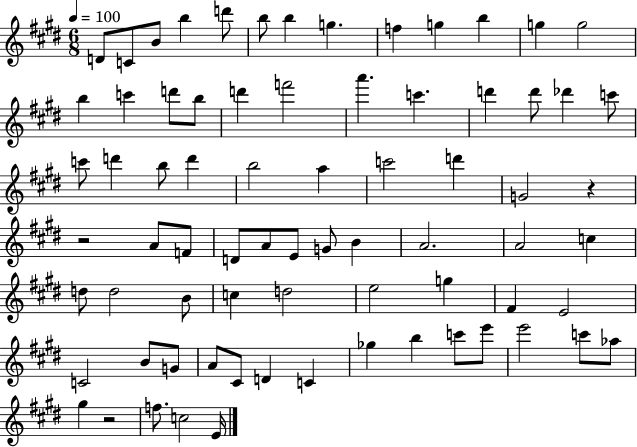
{
  \clef treble
  \numericTimeSignature
  \time 6/8
  \key e \major
  \tempo 4 = 100
  d'8 c'8 b'8 b''4 d'''8 | b''8 b''4 g''4. | f''4 g''4 b''4 | g''4 g''2 | \break b''4 c'''4 d'''8 b''8 | d'''4 f'''2 | a'''4. c'''4. | d'''4 d'''8 des'''4 c'''8 | \break c'''8 d'''4 b''8 d'''4 | b''2 a''4 | c'''2 d'''4 | g'2 r4 | \break r2 a'8 f'8 | d'8 a'8 e'8 g'8 b'4 | a'2. | a'2 c''4 | \break d''8 d''2 b'8 | c''4 d''2 | e''2 g''4 | fis'4 e'2 | \break c'2 b'8 g'8 | a'8 cis'8 d'4 c'4 | ges''4 b''4 c'''8 e'''8 | e'''2 c'''8 aes''8 | \break gis''4 r2 | f''8. c''2 e'16 | \bar "|."
}